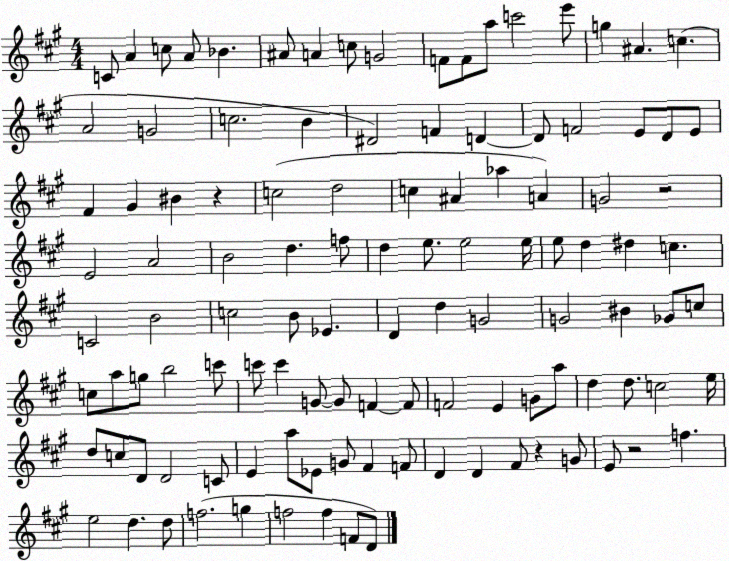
X:1
T:
M:4/4
L:1/8
K:A
=C A2 =c A _B3 | ^A =A2 =c =G4 | =F =F a =c'4 e' | =g2 ^A3 (=c3 |
A4 =G4 | =c6 B2 | ^D4) =F2 =D2- | D =F4 E D E |
F2 G2 ^B2 z2 | (=c4 d4 | =c2 ^A2 _a2 =A2) | =G4 z4 |
E4 A4 | B4 d3 =f | d2 e3/2 e4 e/2 | e d2 ^d2 =c3 |
=C4 B4 | =c4 B _E3 | D2 d2 =G4 | =G4 ^B2 _G =c |
=c a =g b4 =c' | =c' =c'2 =G- =G =F2- =F | =F4 E2 =G a | d2 d3/2 =c4 e/2 |
d =c D D4 =C | E2 a _E =G F2 =F | D2 D2 F z2 =G | E z4 =f3 |
e4 d3 d | (=f6 =g2 | =f4 =f2 =F D) |]